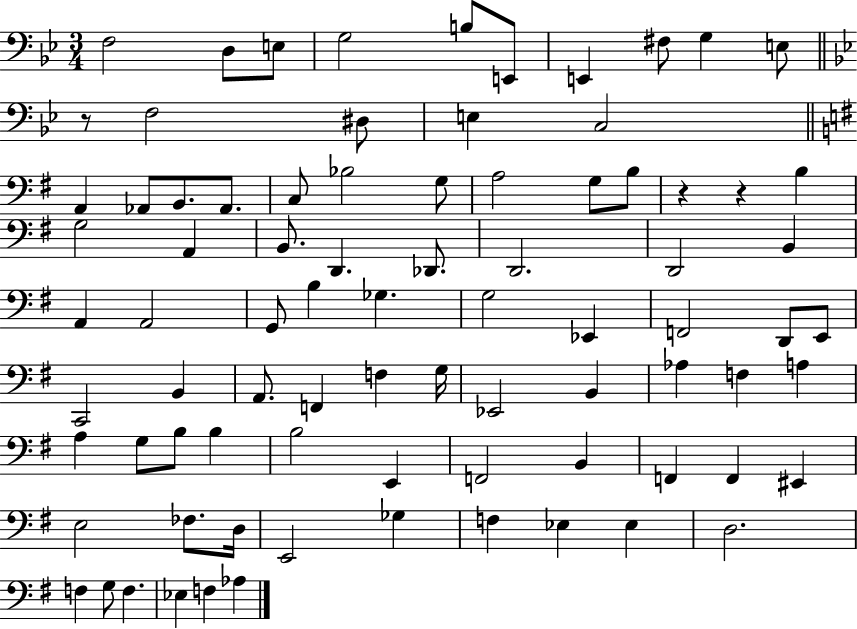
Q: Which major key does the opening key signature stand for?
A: Bb major